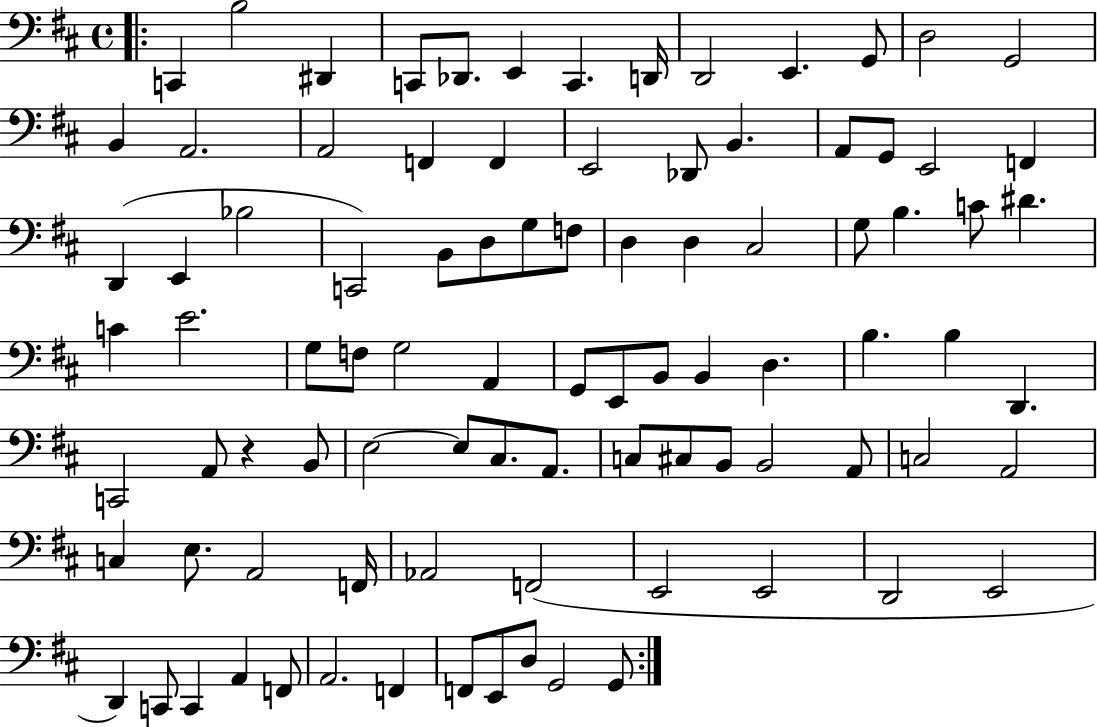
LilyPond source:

{
  \clef bass
  \time 4/4
  \defaultTimeSignature
  \key d \major
  \repeat volta 2 { \bar ".|:" c,4 b2 dis,4 | c,8 des,8. e,4 c,4. d,16 | d,2 e,4. g,8 | d2 g,2 | \break b,4 a,2. | a,2 f,4 f,4 | e,2 des,8 b,4. | a,8 g,8 e,2 f,4 | \break d,4( e,4 bes2 | c,2) b,8 d8 g8 f8 | d4 d4 cis2 | g8 b4. c'8 dis'4. | \break c'4 e'2. | g8 f8 g2 a,4 | g,8 e,8 b,8 b,4 d4. | b4. b4 d,4. | \break c,2 a,8 r4 b,8 | e2~ e8 cis8. a,8. | c8 cis8 b,8 b,2 a,8 | c2 a,2 | \break c4 e8. a,2 f,16 | aes,2 f,2( | e,2 e,2 | d,2 e,2 | \break d,4) c,8 c,4 a,4 f,8 | a,2. f,4 | f,8 e,8 d8 g,2 g,8 | }
}